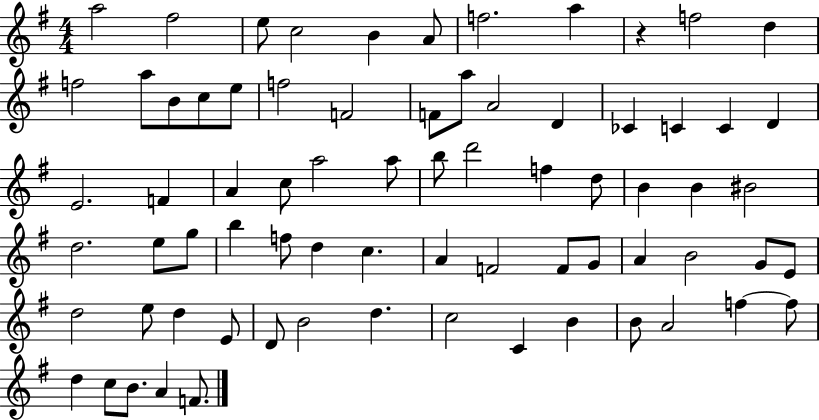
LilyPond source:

{
  \clef treble
  \numericTimeSignature
  \time 4/4
  \key g \major
  a''2 fis''2 | e''8 c''2 b'4 a'8 | f''2. a''4 | r4 f''2 d''4 | \break f''2 a''8 b'8 c''8 e''8 | f''2 f'2 | f'8 a''8 a'2 d'4 | ces'4 c'4 c'4 d'4 | \break e'2. f'4 | a'4 c''8 a''2 a''8 | b''8 d'''2 f''4 d''8 | b'4 b'4 bis'2 | \break d''2. e''8 g''8 | b''4 f''8 d''4 c''4. | a'4 f'2 f'8 g'8 | a'4 b'2 g'8 e'8 | \break d''2 e''8 d''4 e'8 | d'8 b'2 d''4. | c''2 c'4 b'4 | b'8 a'2 f''4~ f''8 | \break d''4 c''8 b'8. a'4 f'8. | \bar "|."
}